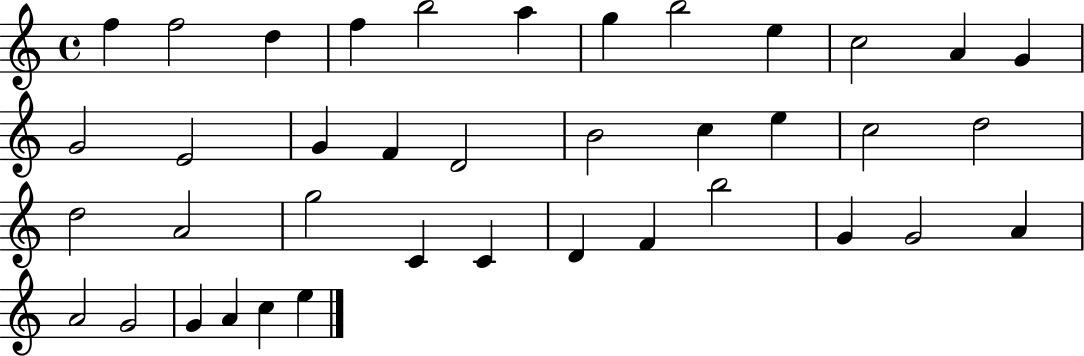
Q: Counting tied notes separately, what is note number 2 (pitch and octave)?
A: F5